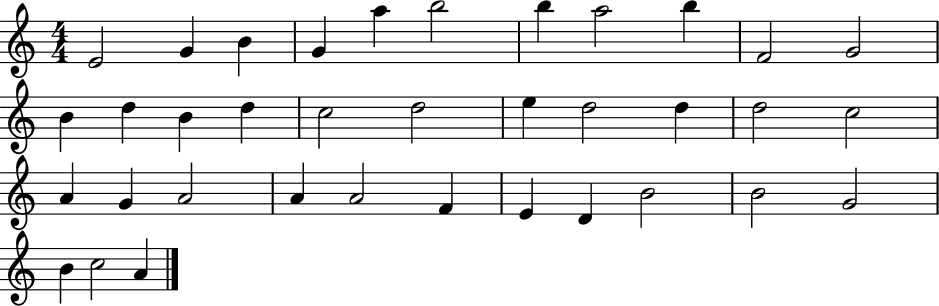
{
  \clef treble
  \numericTimeSignature
  \time 4/4
  \key c \major
  e'2 g'4 b'4 | g'4 a''4 b''2 | b''4 a''2 b''4 | f'2 g'2 | \break b'4 d''4 b'4 d''4 | c''2 d''2 | e''4 d''2 d''4 | d''2 c''2 | \break a'4 g'4 a'2 | a'4 a'2 f'4 | e'4 d'4 b'2 | b'2 g'2 | \break b'4 c''2 a'4 | \bar "|."
}